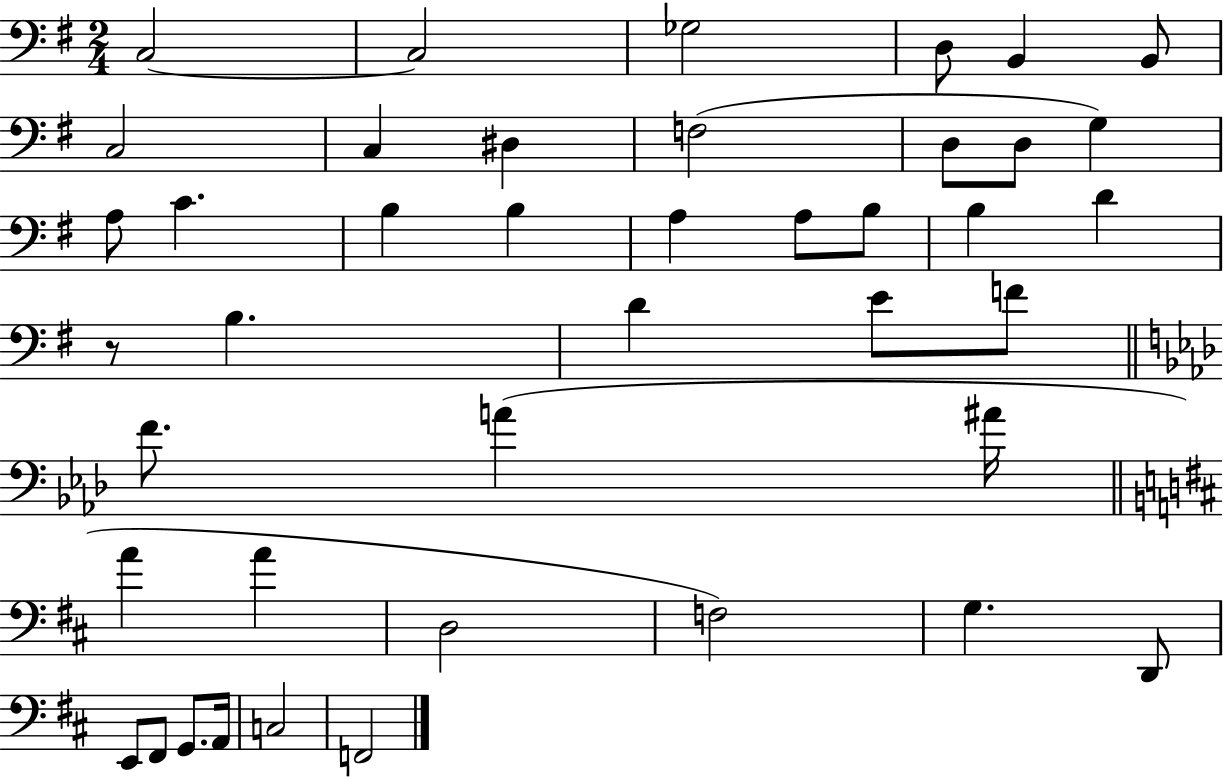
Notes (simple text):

C3/h C3/h Gb3/h D3/e B2/q B2/e C3/h C3/q D#3/q F3/h D3/e D3/e G3/q A3/e C4/q. B3/q B3/q A3/q A3/e B3/e B3/q D4/q R/e B3/q. D4/q E4/e F4/e F4/e. A4/q A#4/s A4/q A4/q D3/h F3/h G3/q. D2/e E2/e F#2/e G2/e. A2/s C3/h F2/h